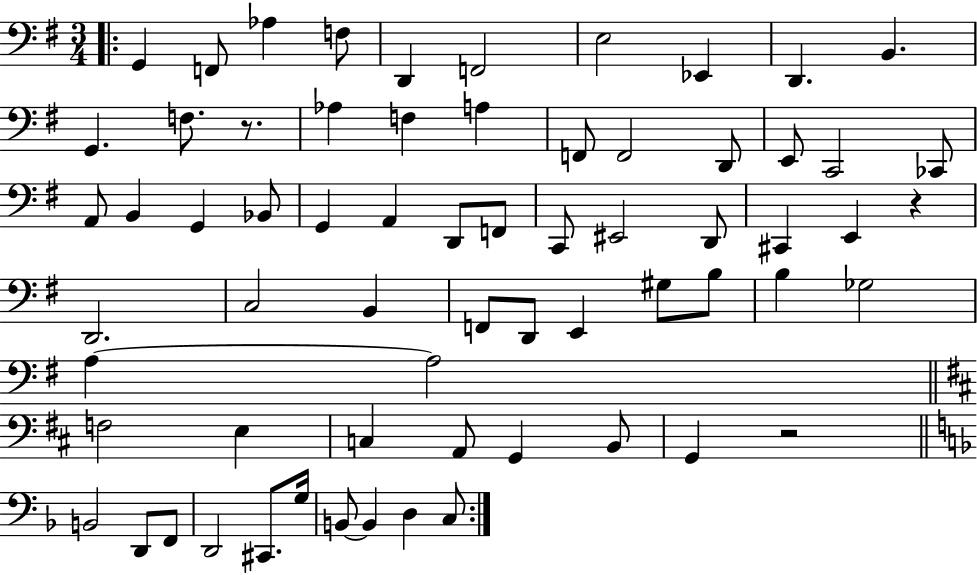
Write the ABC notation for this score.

X:1
T:
M:3/4
L:1/8
K:G clef=bass
|: G,,2 =F,, _A,2 =F, | D,,2 =F,,4 | E,4 _E,,2 | D,,3 B,,3 |
G,,3 =F,3/2 z3/2 | _A,2 =F,2 =A,2 | =F,, =F,,4 D,, | E,, C,,4 _C,, |
A,, B,,2 G,,2 _B,, | G,,2 A,,2 D,, =F,, | C,, ^E,,4 D,, | ^C,,2 E,,2 z2 |
D,,6 | C,4 B,,2 | =F,, D,, E,,2 ^G, B, | B,2 _G,4 |
A,2- A,4 ||
K:D clef=bass
=F,4 E,2 | =C,2 A,, G,,2 B,, | G,,2 z4 ||
K:F clef=bass
=B,,4 D,, F,, | D,,4 ^C,,3/2 G,/2 | =B,,- =B,,2 D,2 C, :|